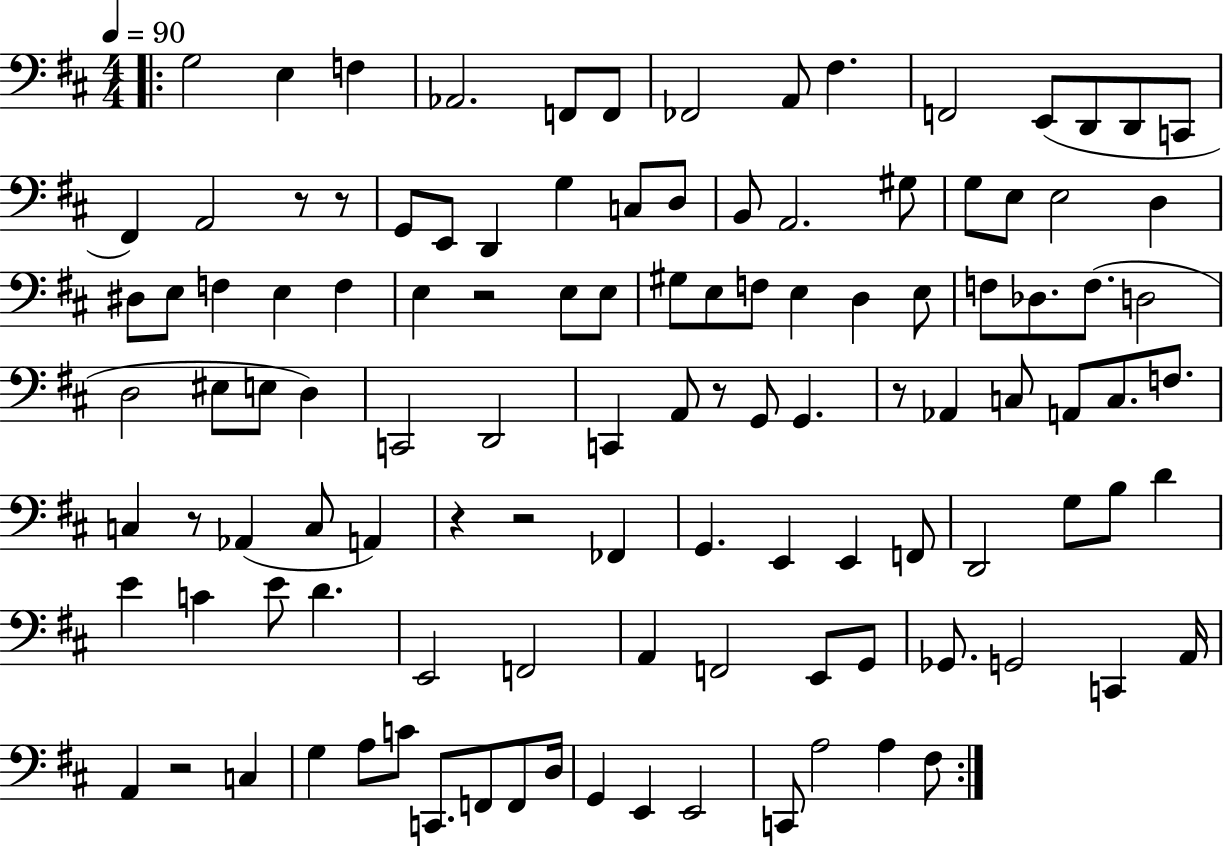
G3/h E3/q F3/q Ab2/h. F2/e F2/e Fb2/h A2/e F#3/q. F2/h E2/e D2/e D2/e C2/e F#2/q A2/h R/e R/e G2/e E2/e D2/q G3/q C3/e D3/e B2/e A2/h. G#3/e G3/e E3/e E3/h D3/q D#3/e E3/e F3/q E3/q F3/q E3/q R/h E3/e E3/e G#3/e E3/e F3/e E3/q D3/q E3/e F3/e Db3/e. F3/e. D3/h D3/h E#3/e E3/e D3/q C2/h D2/h C2/q A2/e R/e G2/e G2/q. R/e Ab2/q C3/e A2/e C3/e. F3/e. C3/q R/e Ab2/q C3/e A2/q R/q R/h Fb2/q G2/q. E2/q E2/q F2/e D2/h G3/e B3/e D4/q E4/q C4/q E4/e D4/q. E2/h F2/h A2/q F2/h E2/e G2/e Gb2/e. G2/h C2/q A2/s A2/q R/h C3/q G3/q A3/e C4/e C2/e. F2/e F2/e D3/s G2/q E2/q E2/h C2/e A3/h A3/q F#3/e